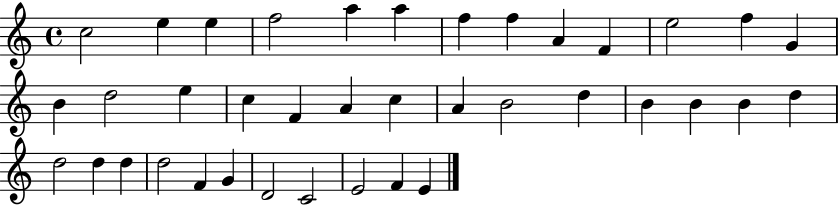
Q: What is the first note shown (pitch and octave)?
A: C5